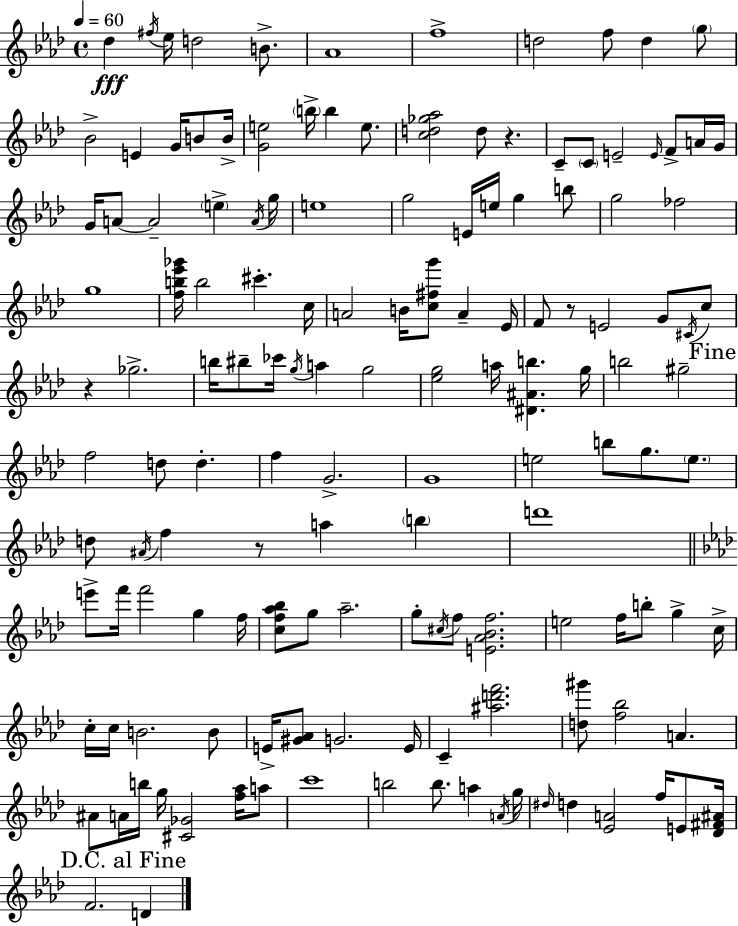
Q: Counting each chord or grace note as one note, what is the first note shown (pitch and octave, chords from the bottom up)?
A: Db5